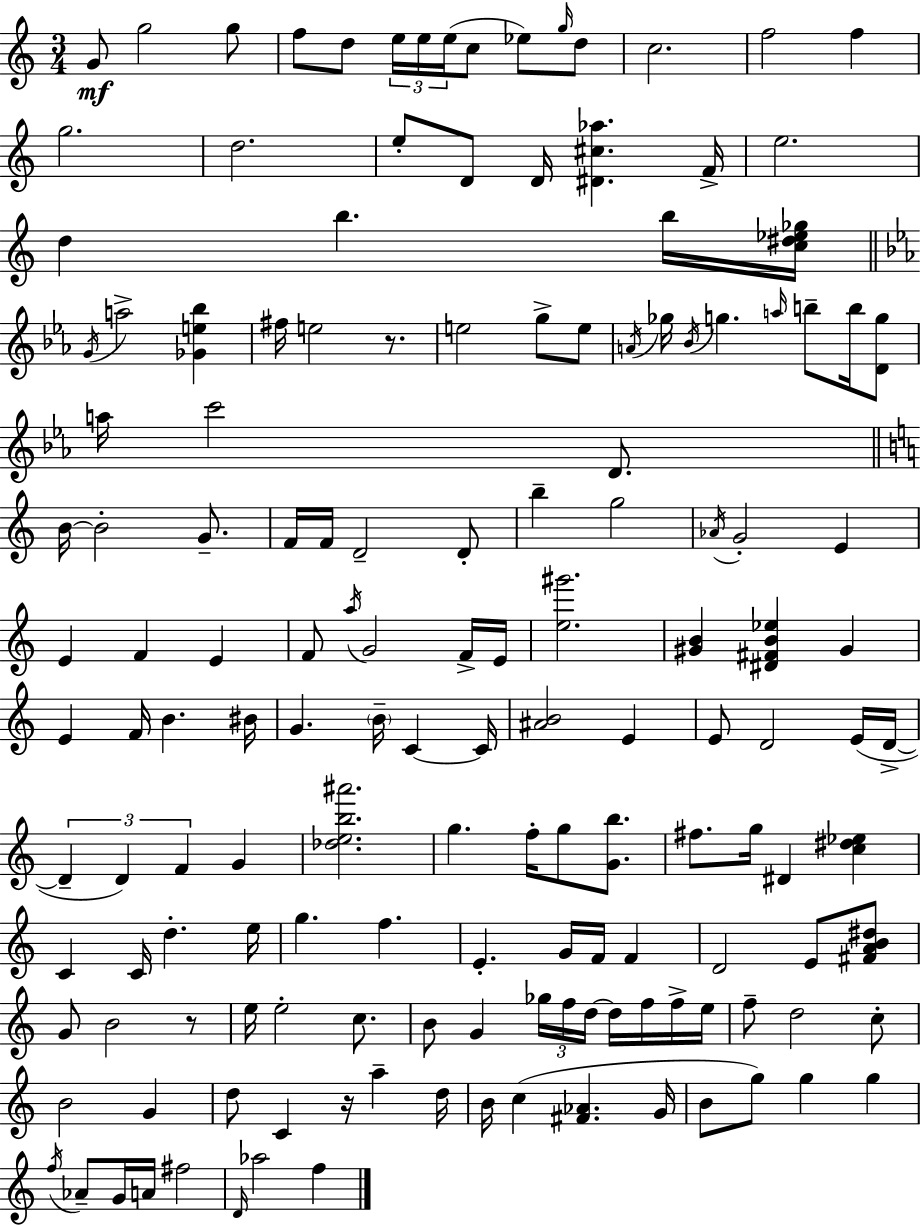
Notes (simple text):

G4/e G5/h G5/e F5/e D5/e 3(E5/s E5/s E5/s) C5/e Eb5/e {G5/s} D5/e C5/h. F5/h F5/q G5/h. D5/h. E5/e D4/e D4/s [D#4,C#5,Ab5]/q. F4/s E5/h. D5/q B5/q. B5/s [C5,D#5,Eb5,Gb5]/s {G4/s} A5/h [Gb4,E5,Bb5]/q F#5/s E5/h R/e. E5/h G5/e E5/e {A4/s} Gb5/s {Bb4/s} G5/q. {A5/s} B5/e B5/s [D4,G5]/e A5/s C6/h D4/e. B4/s B4/h G4/e. F4/s F4/s D4/h D4/e B5/q G5/h {Ab4/s} G4/h E4/q E4/q F4/q E4/q F4/e {A5/s} G4/h F4/s E4/s [E5,G#6]/h. [G#4,B4]/q [D#4,F#4,B4,Eb5]/q G#4/q E4/q F4/s B4/q. B#4/s G4/q. B4/s C4/q C4/s [A#4,B4]/h E4/q E4/e D4/h E4/s D4/s 3(D4/q D4/q F4/q) G4/q [Db5,E5,B5,A#6]/h. G5/q. F5/s G5/e [G4,B5]/e. F#5/e. G5/s D#4/q [C5,D#5,Eb5]/q C4/q C4/s D5/q. E5/s G5/q. F5/q. E4/q. G4/s F4/s F4/q D4/h E4/e [F#4,A4,B4,D#5]/e G4/e B4/h R/e E5/s E5/h C5/e. B4/e G4/q 3(Gb5/s F5/s D5/s) D5/s F5/s F5/s E5/s F5/e D5/h C5/e B4/h G4/q D5/e C4/q R/s A5/q D5/s B4/s C5/q [F#4,Ab4]/q. G4/s B4/e G5/e G5/q G5/q {F5/s} Ab4/e G4/s A4/s F#5/h {D4/s} Ab5/h F5/q